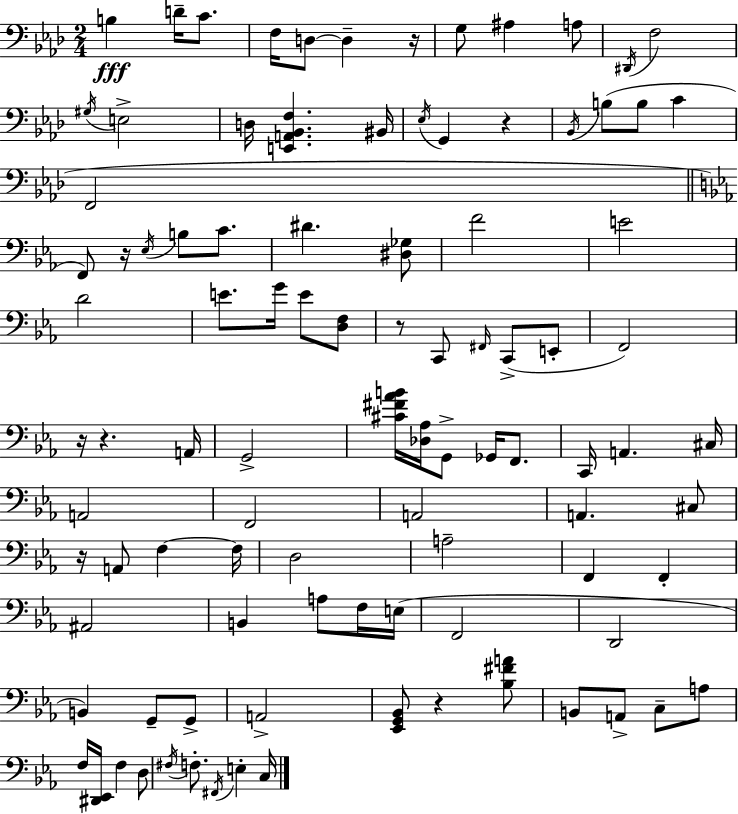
B3/q D4/s C4/e. F3/s D3/e D3/q R/s G3/e A#3/q A3/e {D#2/s} F3/h {G#3/s} E3/h D3/s [E2,A2,Bb2,F3]/q. B#2/s {Eb3/s} G2/q R/q {Bb2/s} B3/e B3/e C4/q F2/h F2/e R/s {Eb3/s} B3/e C4/e. D#4/q. [D#3,Gb3]/e F4/h E4/h D4/h E4/e. G4/s E4/e [D3,F3]/e R/e C2/e {F#2/s} C2/e E2/e F2/h R/s R/q. A2/s G2/h [C#4,F#4,Ab4,B4]/s [Db3,Ab3]/s G2/e Gb2/s F2/e. C2/s A2/q. C#3/s A2/h F2/h A2/h A2/q. C#3/e R/s A2/e F3/q F3/s D3/h A3/h F2/q F2/q A#2/h B2/q A3/e F3/s E3/s F2/h D2/h B2/q G2/e G2/e A2/h [Eb2,G2,Bb2]/e R/q [Bb3,F#4,A4]/e B2/e A2/e C3/e A3/e F3/s [D#2,Eb2]/s F3/q D3/e {F#3/s} F3/e. {F#2/s} E3/q C3/s